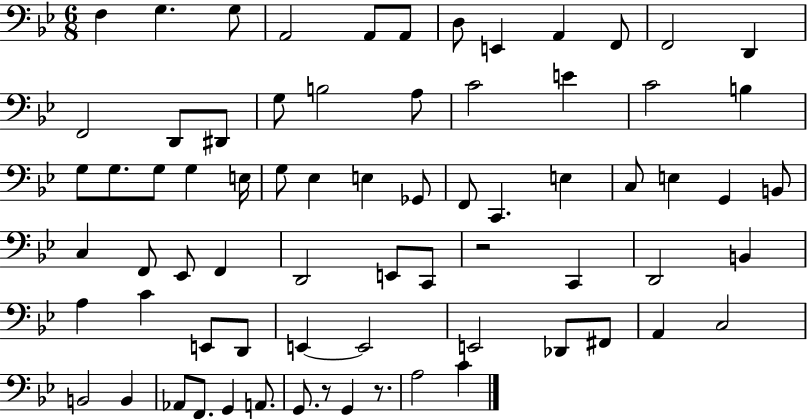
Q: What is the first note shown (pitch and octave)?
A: F3